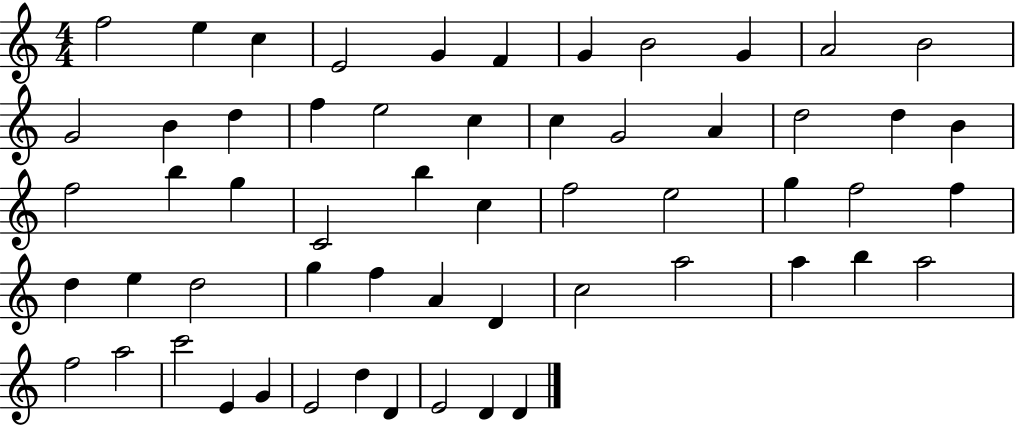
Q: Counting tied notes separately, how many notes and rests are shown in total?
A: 57